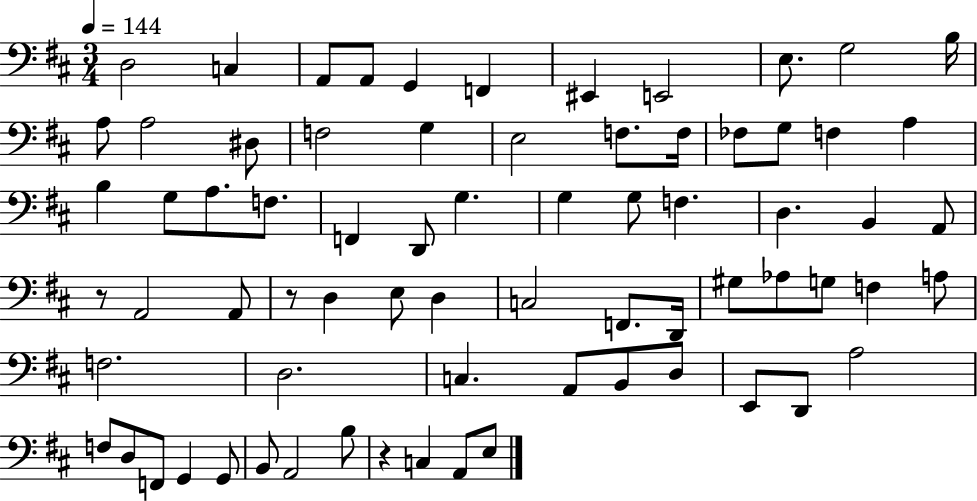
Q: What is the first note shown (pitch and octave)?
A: D3